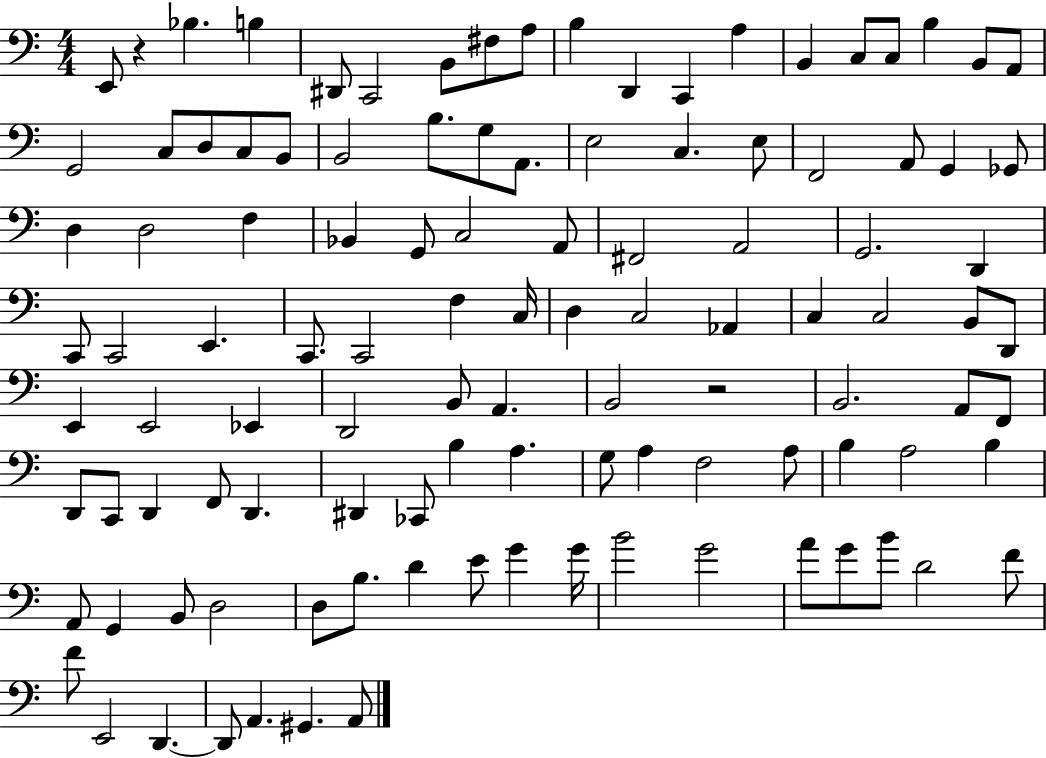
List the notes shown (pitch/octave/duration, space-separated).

E2/e R/q Bb3/q. B3/q D#2/e C2/h B2/e F#3/e A3/e B3/q D2/q C2/q A3/q B2/q C3/e C3/e B3/q B2/e A2/e G2/h C3/e D3/e C3/e B2/e B2/h B3/e. G3/e A2/e. E3/h C3/q. E3/e F2/h A2/e G2/q Gb2/e D3/q D3/h F3/q Bb2/q G2/e C3/h A2/e F#2/h A2/h G2/h. D2/q C2/e C2/h E2/q. C2/e. C2/h F3/q C3/s D3/q C3/h Ab2/q C3/q C3/h B2/e D2/e E2/q E2/h Eb2/q D2/h B2/e A2/q. B2/h R/h B2/h. A2/e F2/e D2/e C2/e D2/q F2/e D2/q. D#2/q Cb2/e B3/q A3/q. G3/e A3/q F3/h A3/e B3/q A3/h B3/q A2/e G2/q B2/e D3/h D3/e B3/e. D4/q E4/e G4/q G4/s B4/h G4/h A4/e G4/e B4/e D4/h F4/e F4/e E2/h D2/q. D2/e A2/q. G#2/q. A2/e